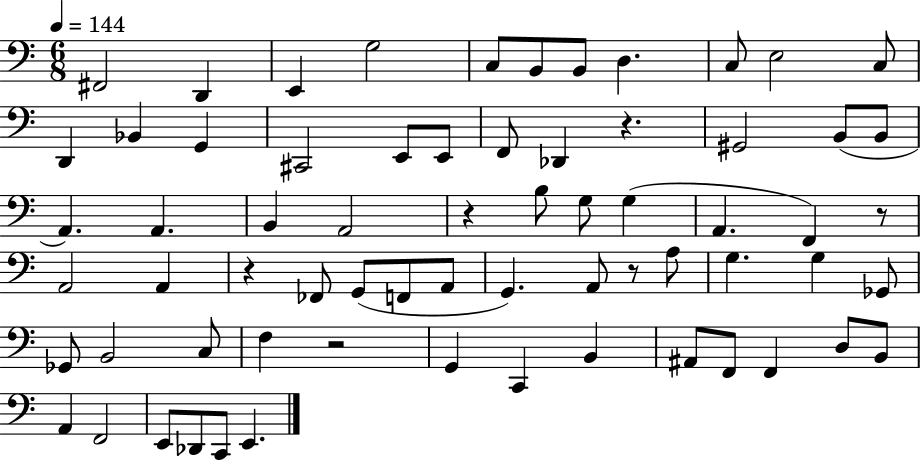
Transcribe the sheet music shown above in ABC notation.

X:1
T:
M:6/8
L:1/8
Q:1/4=144
K:C clef=bass
^F,,4 D,,2 | E,,2 G,4 | C, B,, B,, D,3 | C, E,4 C, |
D,,2 _B,,2 G,,2 | ^C,,4 E,, E,, | F,, _D,,2 z3 | ^G,,4 (B,, B,, |
A,,3) A,,3 | B,,2 A,,4 | z2 B, G, (G,2 | A,,3 F,,2) z |
A,,4 A,,2 | z2 _F,, (G,, =F,, A,, | G,,3) A,, z A, | G,3 G,2 _G,, |
_G,, B,,4 C, | F,2 z4 | G,,2 C,,2 B,,2 | ^A,, F,, F,,2 D, B,, |
A,,2 F,,4 | E,, _D,, C,, E,,3 |]